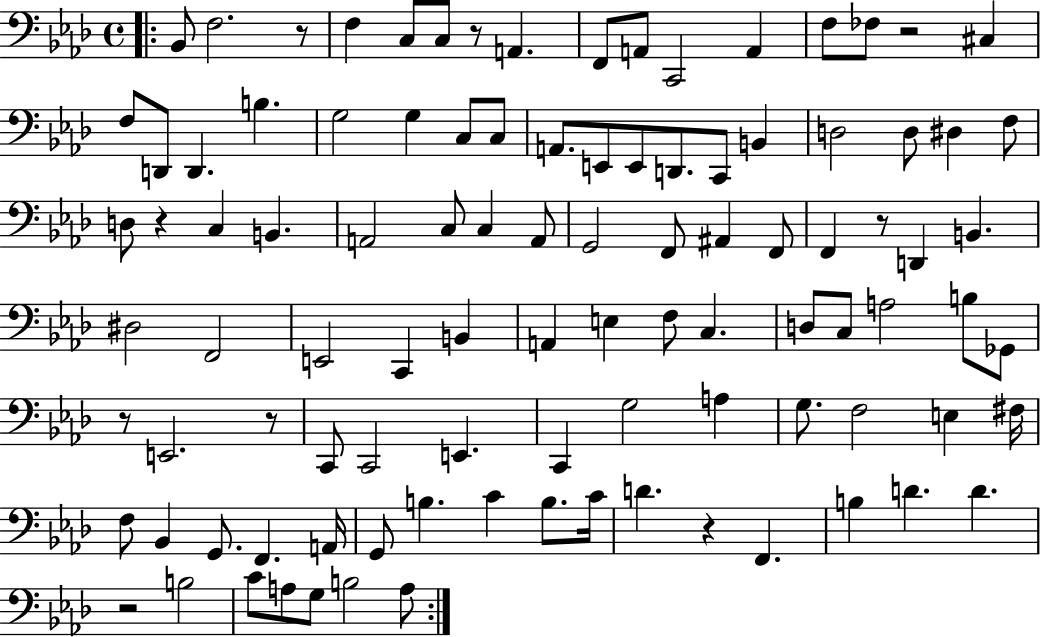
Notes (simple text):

Bb2/e F3/h. R/e F3/q C3/e C3/e R/e A2/q. F2/e A2/e C2/h A2/q F3/e Fb3/e R/h C#3/q F3/e D2/e D2/q. B3/q. G3/h G3/q C3/e C3/e A2/e. E2/e E2/e D2/e. C2/e B2/q D3/h D3/e D#3/q F3/e D3/e R/q C3/q B2/q. A2/h C3/e C3/q A2/e G2/h F2/e A#2/q F2/e F2/q R/e D2/q B2/q. D#3/h F2/h E2/h C2/q B2/q A2/q E3/q F3/e C3/q. D3/e C3/e A3/h B3/e Gb2/e R/e E2/h. R/e C2/e C2/h E2/q. C2/q G3/h A3/q G3/e. F3/h E3/q F#3/s F3/e Bb2/q G2/e. F2/q. A2/s G2/e B3/q. C4/q B3/e. C4/s D4/q. R/q F2/q. B3/q D4/q. D4/q. R/h B3/h C4/e A3/e G3/e B3/h A3/e